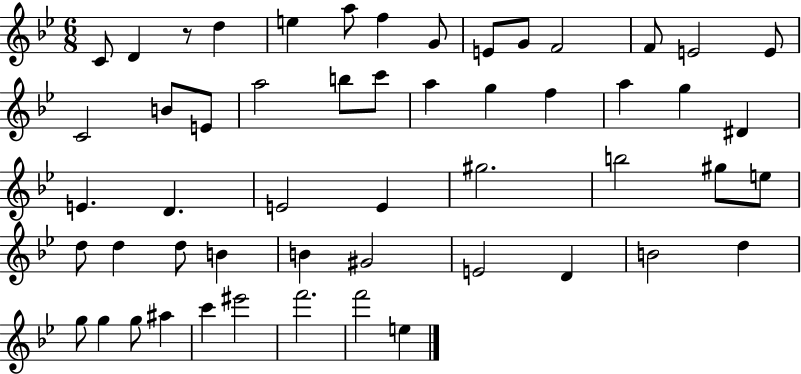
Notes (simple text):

C4/e D4/q R/e D5/q E5/q A5/e F5/q G4/e E4/e G4/e F4/h F4/e E4/h E4/e C4/h B4/e E4/e A5/h B5/e C6/e A5/q G5/q F5/q A5/q G5/q D#4/q E4/q. D4/q. E4/h E4/q G#5/h. B5/h G#5/e E5/e D5/e D5/q D5/e B4/q B4/q G#4/h E4/h D4/q B4/h D5/q G5/e G5/q G5/e A#5/q C6/q E#6/h F6/h. F6/h E5/q